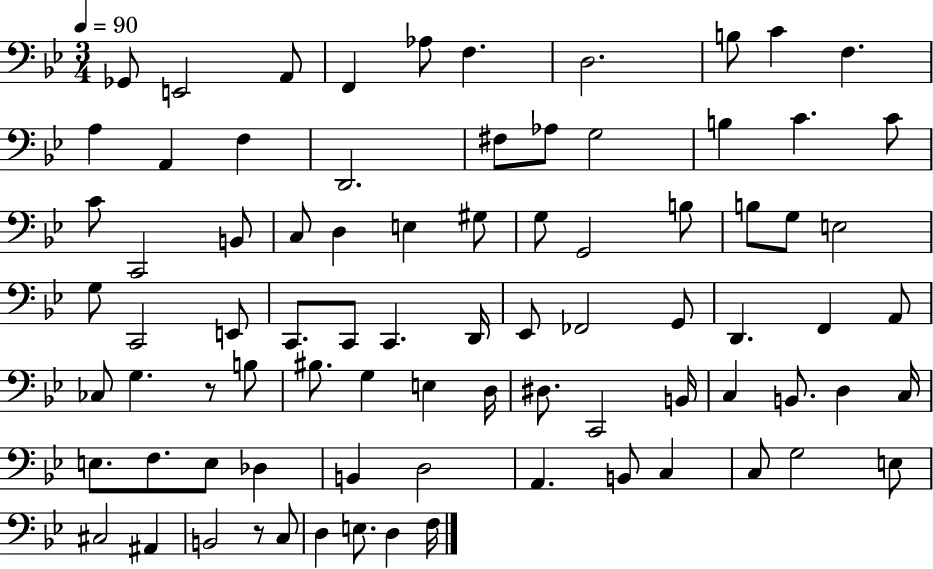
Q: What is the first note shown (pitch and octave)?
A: Gb2